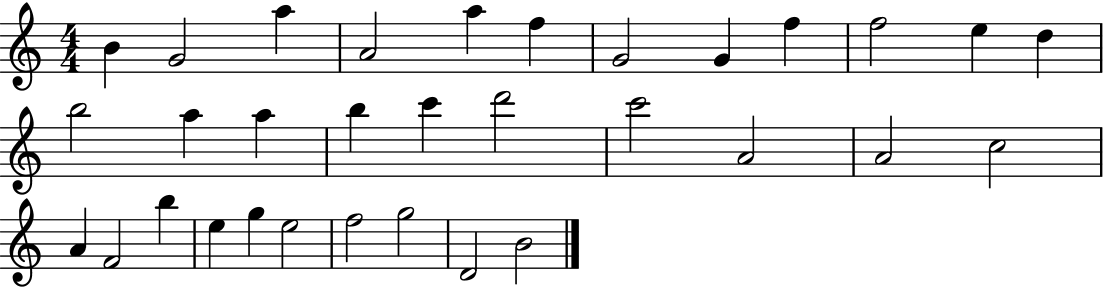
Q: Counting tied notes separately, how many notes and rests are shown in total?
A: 32